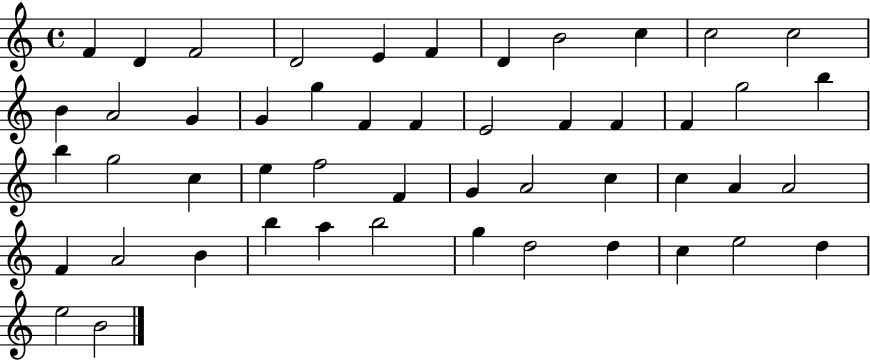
F4/q D4/q F4/h D4/h E4/q F4/q D4/q B4/h C5/q C5/h C5/h B4/q A4/h G4/q G4/q G5/q F4/q F4/q E4/h F4/q F4/q F4/q G5/h B5/q B5/q G5/h C5/q E5/q F5/h F4/q G4/q A4/h C5/q C5/q A4/q A4/h F4/q A4/h B4/q B5/q A5/q B5/h G5/q D5/h D5/q C5/q E5/h D5/q E5/h B4/h